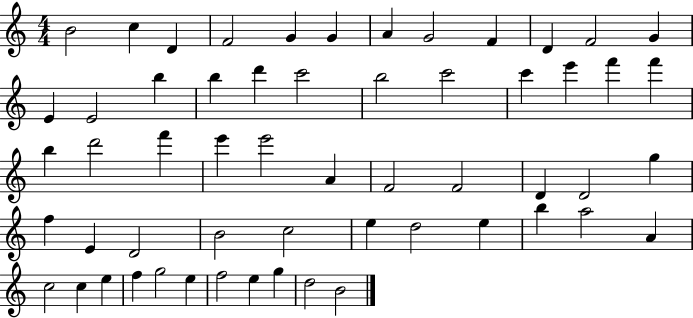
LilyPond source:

{
  \clef treble
  \numericTimeSignature
  \time 4/4
  \key c \major
  b'2 c''4 d'4 | f'2 g'4 g'4 | a'4 g'2 f'4 | d'4 f'2 g'4 | \break e'4 e'2 b''4 | b''4 d'''4 c'''2 | b''2 c'''2 | c'''4 e'''4 f'''4 f'''4 | \break b''4 d'''2 f'''4 | e'''4 e'''2 a'4 | f'2 f'2 | d'4 d'2 g''4 | \break f''4 e'4 d'2 | b'2 c''2 | e''4 d''2 e''4 | b''4 a''2 a'4 | \break c''2 c''4 e''4 | f''4 g''2 e''4 | f''2 e''4 g''4 | d''2 b'2 | \break \bar "|."
}